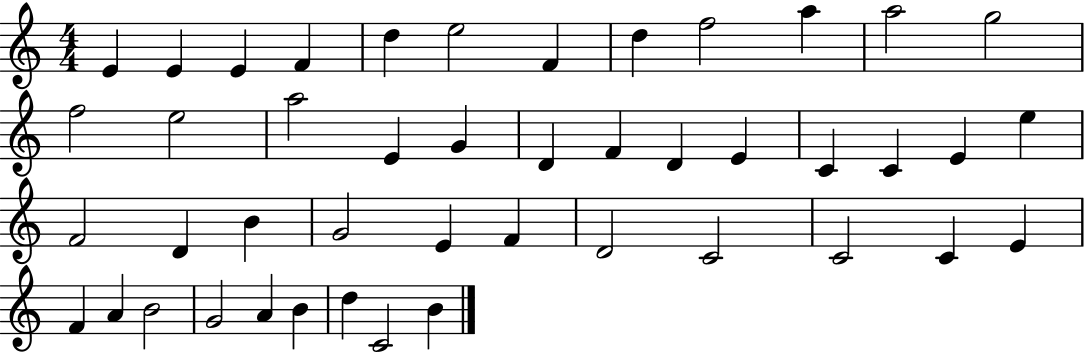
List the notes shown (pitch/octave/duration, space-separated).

E4/q E4/q E4/q F4/q D5/q E5/h F4/q D5/q F5/h A5/q A5/h G5/h F5/h E5/h A5/h E4/q G4/q D4/q F4/q D4/q E4/q C4/q C4/q E4/q E5/q F4/h D4/q B4/q G4/h E4/q F4/q D4/h C4/h C4/h C4/q E4/q F4/q A4/q B4/h G4/h A4/q B4/q D5/q C4/h B4/q